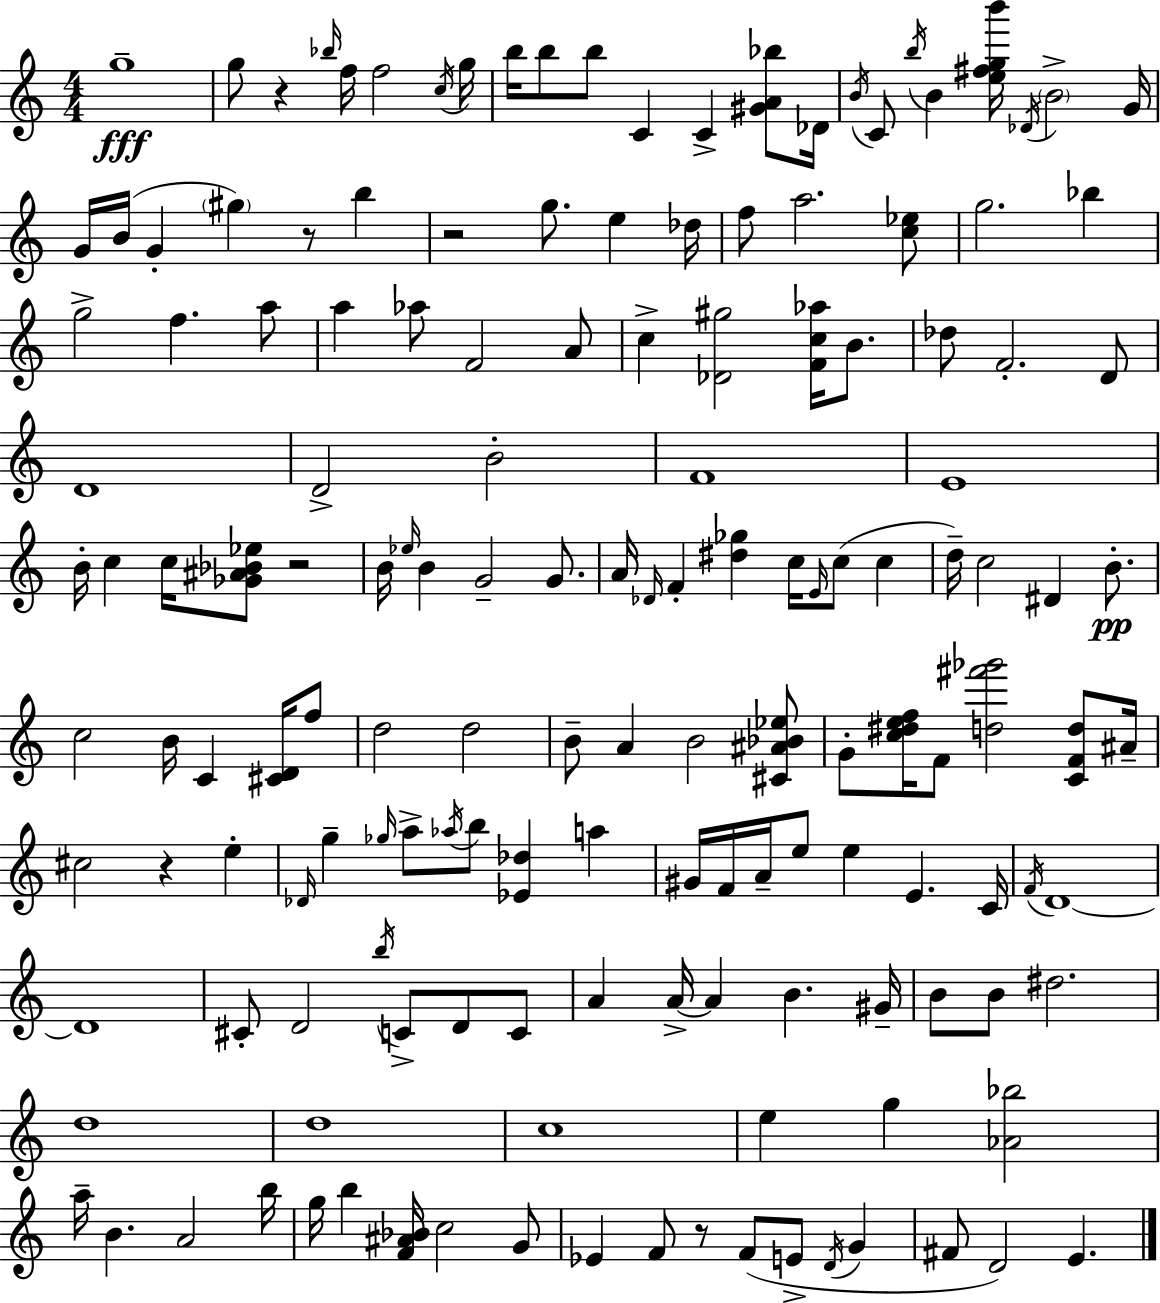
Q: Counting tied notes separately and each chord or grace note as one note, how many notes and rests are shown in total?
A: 156